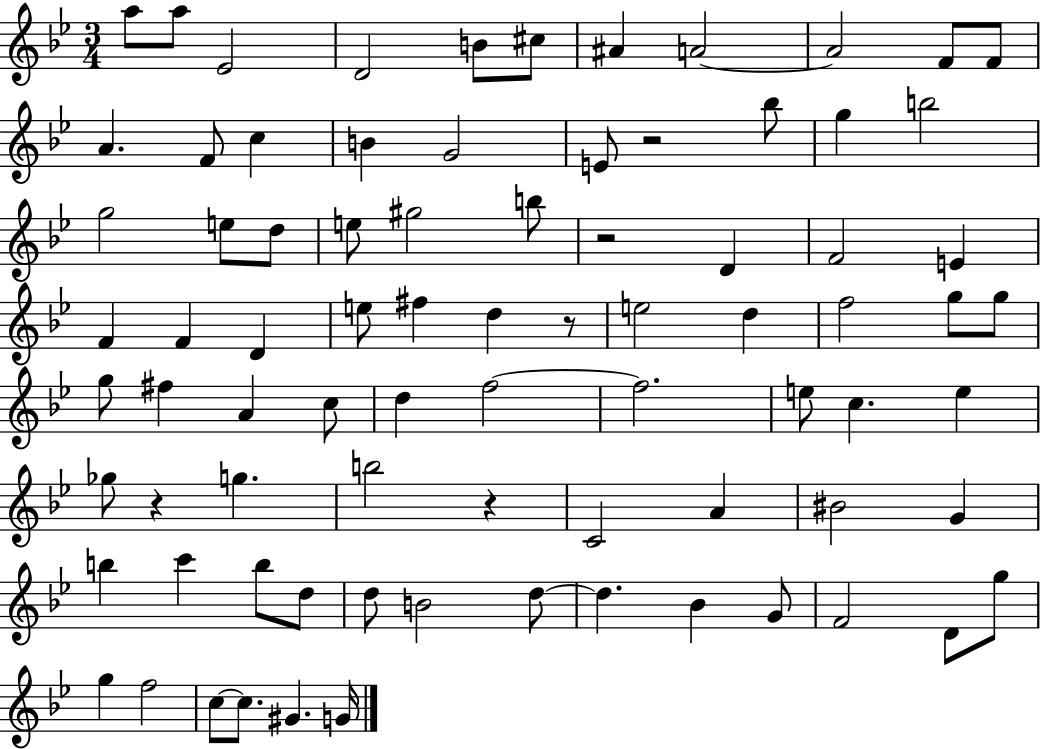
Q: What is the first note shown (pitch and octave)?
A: A5